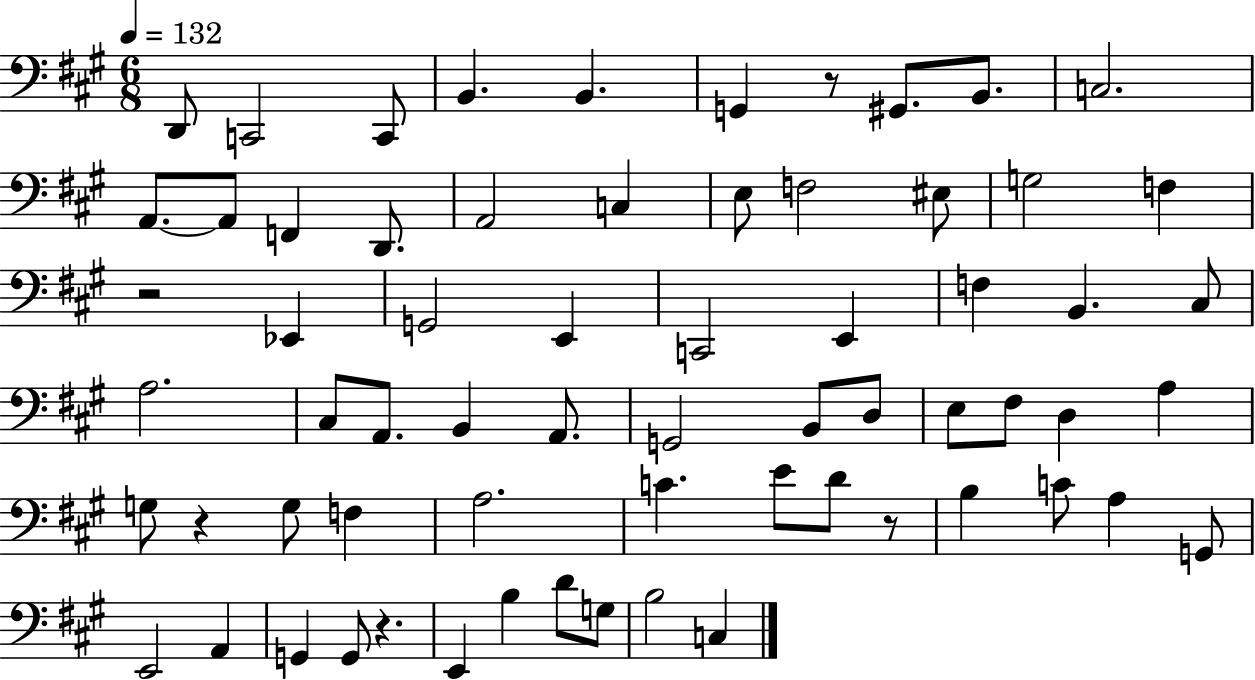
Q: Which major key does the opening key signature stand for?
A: A major